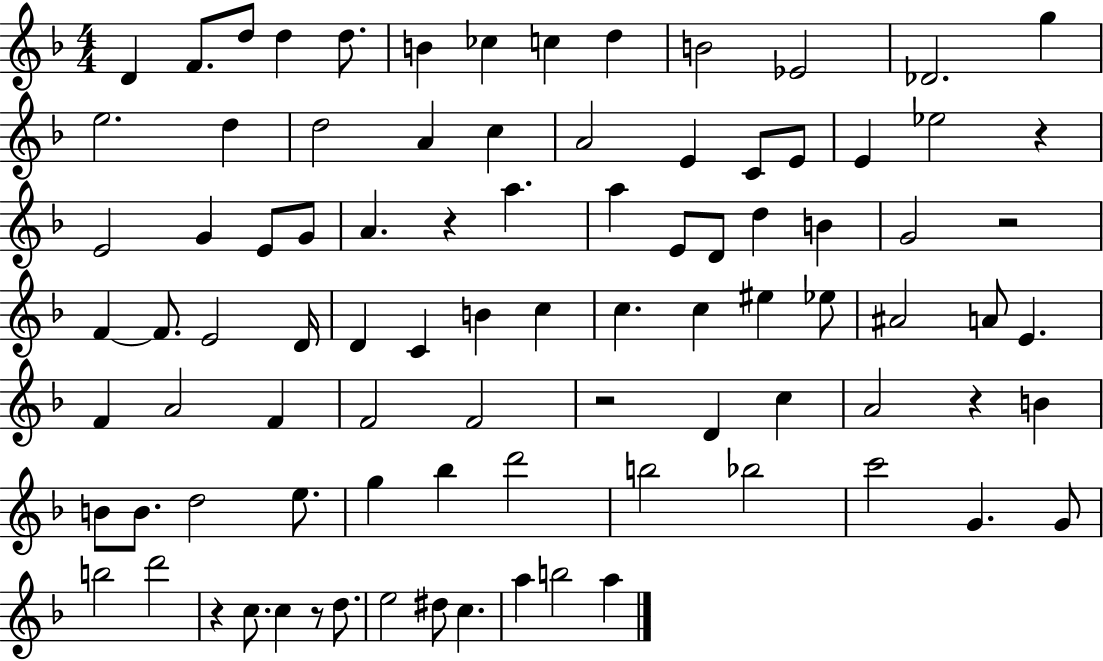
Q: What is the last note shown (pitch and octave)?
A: A5